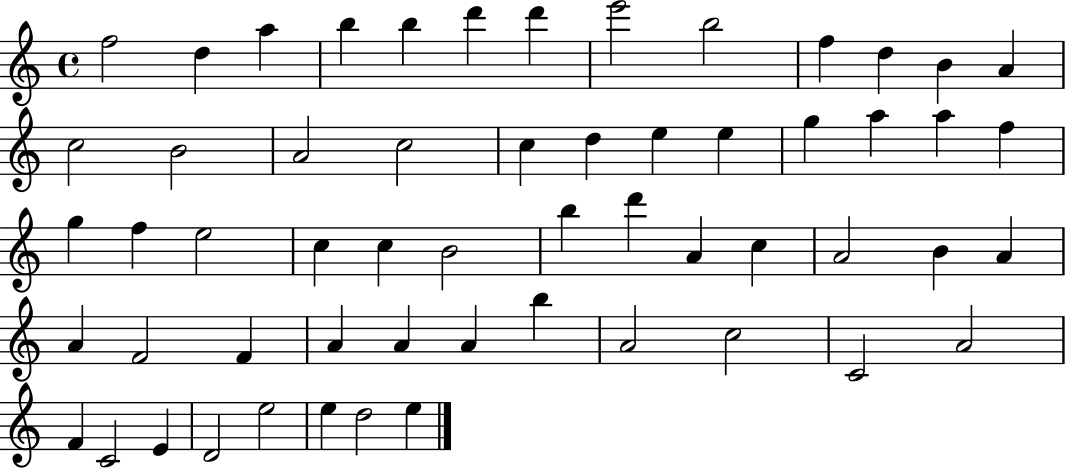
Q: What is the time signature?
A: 4/4